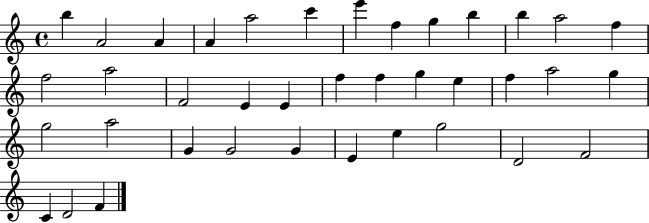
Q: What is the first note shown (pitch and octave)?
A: B5